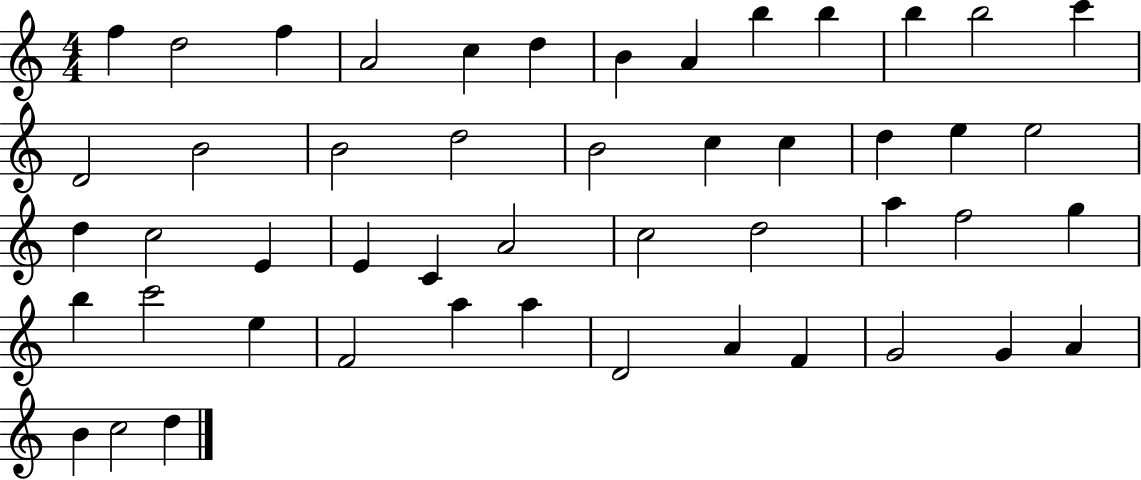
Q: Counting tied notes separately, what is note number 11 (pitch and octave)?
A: B5